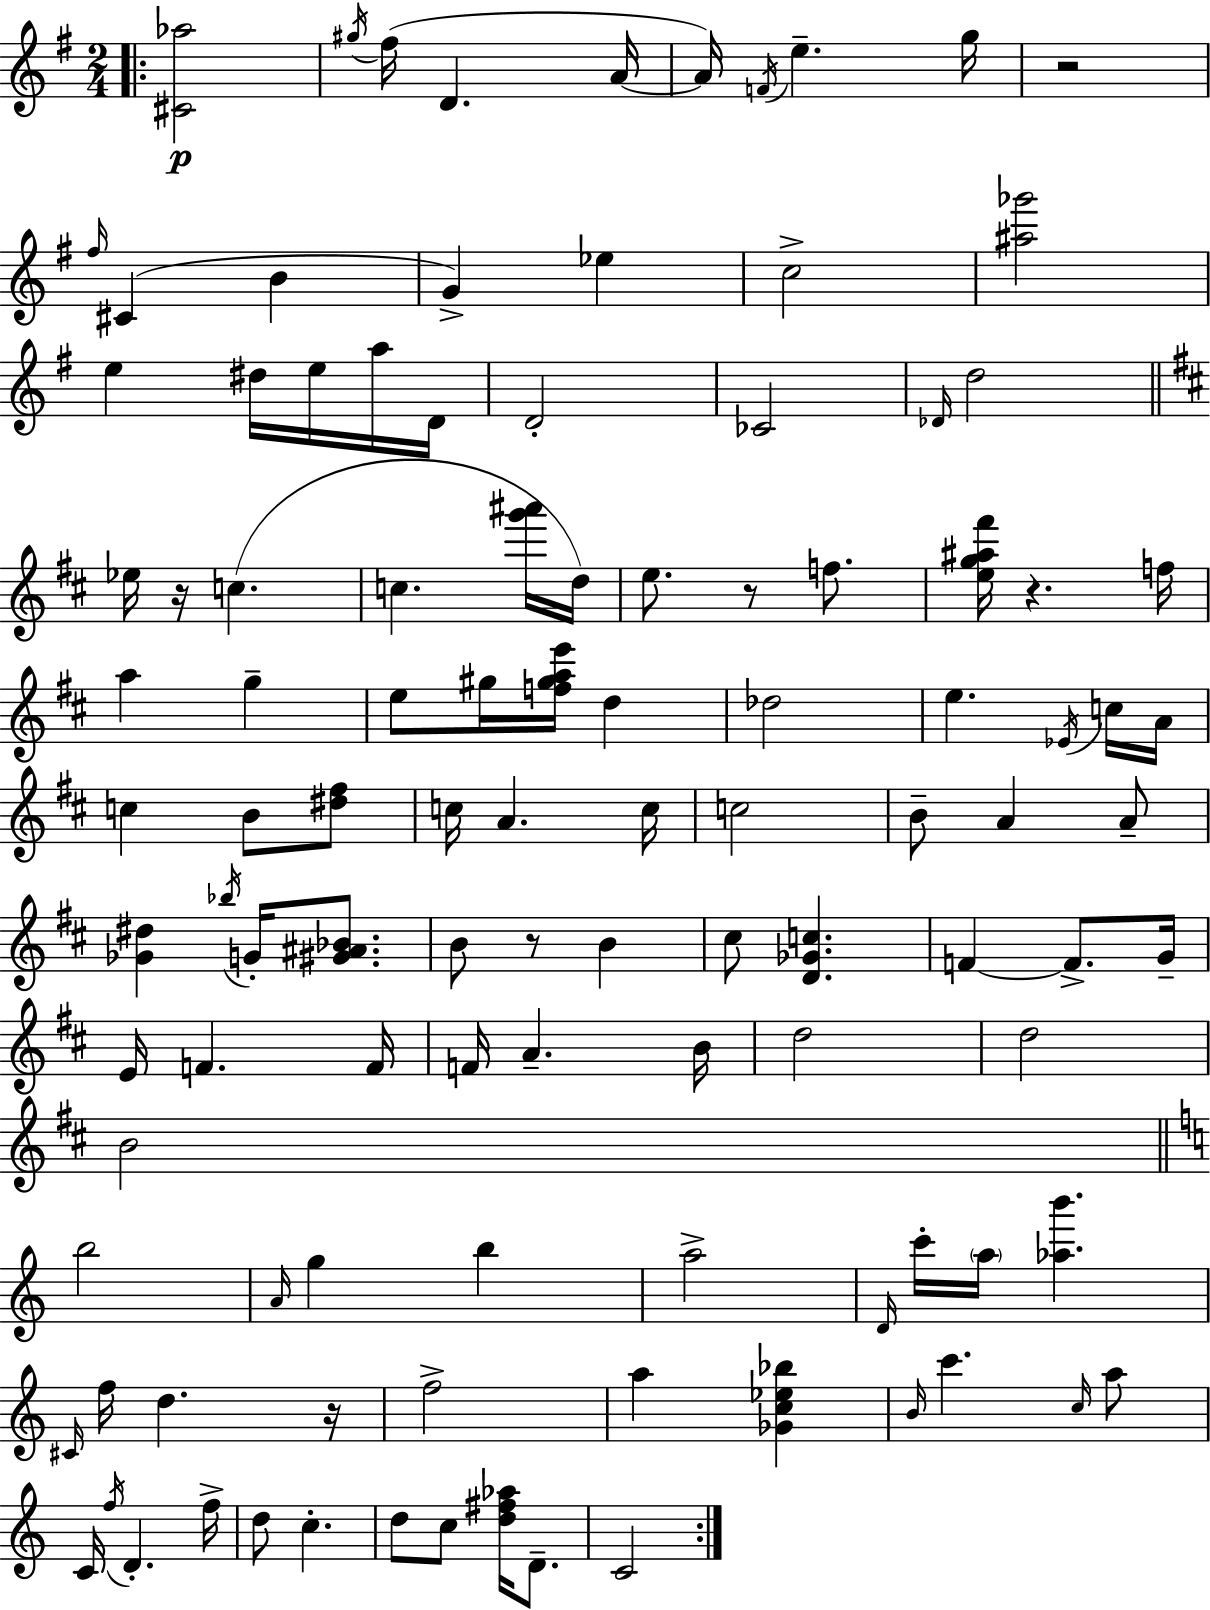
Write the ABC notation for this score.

X:1
T:
M:2/4
L:1/8
K:G
|: !p![^C_a]4 | {/^g/2} (f/2 D3 A/2- | A/2) {/=F/2} !tenuto!e3 g/2 | z4 |
{f/2} (^C2 B2 | !accent!G2) _e2 | !accent!c4 | [^a_g']4 |
e2 ^d/2 e/2 a/2 =D/2 | .D4 | _C4 | {_D/2} =d4 ||
K:D
_e/2 z/2 (=c3 | =c3 [g'^a']/2 d/2) | e3/2 z =f3/2 | [eg^af']/2 z3 =f/2 |
a2 !tenuto!g2 | e ^g/2 [=f^gae']/2 d2 | _d4 | e3 {/_E/2} =c/2 A/2 |
=c2 B [^df] | =c/2 A3 =c/2 | =c4 | !tenuto!B A2 !tenuto!A |
[_G^d]2 {/_b/2} .=G/2 [^G^A_B]3/2 | B z B2 | c [D_G=c]3 | =F2- !accent!=F3/2 !tenuto!G/2 |
E/2 =F3 =F/2 | =F/2 !tenuto!A3 B/2 | d4 | d4 |
B4 ||
K:C
b4 | {A/2} g2 b2 | !accent!a4 | {D/2} .c'/2 a/2 [_ab']3 |
{^C/2} f/2 d3 z/2 | !accent!f4 | a2 [_Gc_e_b]2 | {B/2} c'3 {c/2} a |
C/2 {/f/2} .D3 !accent!f/2 | d .c3 | d c [d^f_a]/2 !tenuto!D3/2 | C4 :|